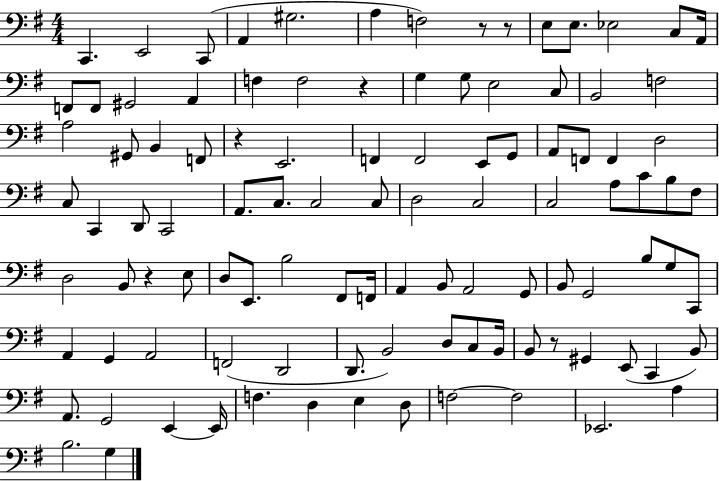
X:1
T:
M:4/4
L:1/8
K:G clef=bass
C,,3 E,,4 (C,, | A,,2 ^G,6 | A,2 =F,4) z z | E, E,3/2 _E,4 C, A,,/2 |
=F,, =F,, ^G,,4 A,,2 | =F,2 =F,4 z2 | G,2 G, E,4 C, | B,,4 =F,4 |
A,4 ^G,, B,,2 =F,, | z2 E,,6 | =F,,2 =F,,4 E,, G,, | A,, =F,, =F,,2 D,4 |
C, C,,2 D,, C,,4 | A,,3/2 C,3/2 C,4 C, | D,4 C,4 | C,4 A, C B, F, |
D,4 B,, z2 E, | D, E,,3/2 B,4 F,, =F,,/2 | A,,2 B,, A,,4 G,, | B,, G,,4 B, G, C,, |
A,,2 G,,2 A,,4 | (=F,,4 D,,4 | D,,3/2 B,,4) D, C, B,,/2 | B,, z ^G,,2 (E,, C,,2 B,,) |
A,,3/2 G,,4 E,,2- E,,/2 | =F,3 D,2 E,2 D, | =F,4- =F,4 | _E,,6 A,2 |
B,6 G,2 |]